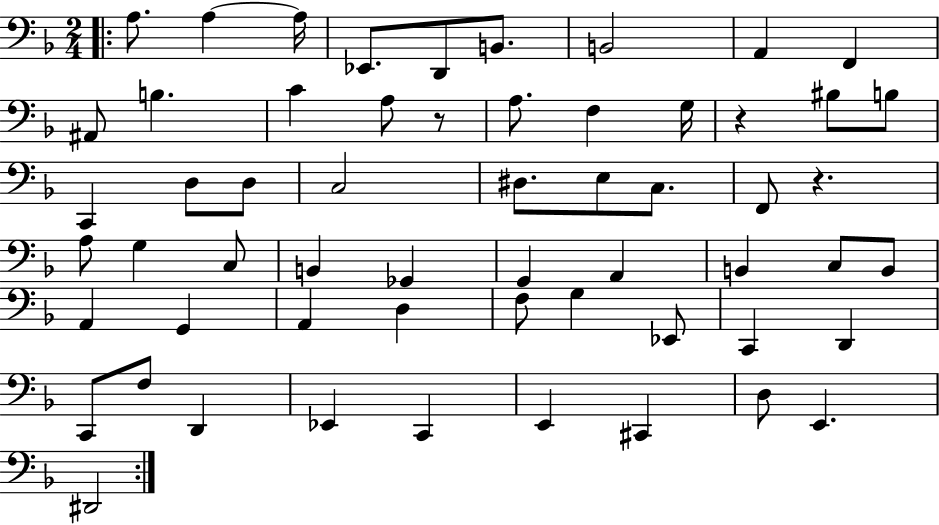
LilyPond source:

{
  \clef bass
  \numericTimeSignature
  \time 2/4
  \key f \major
  \repeat volta 2 { \bar ".|:" a8. a4~ a16 | ees,8. d,8 b,8. | b,2 | a,4 f,4 | \break ais,8 b4. | c'4 a8 r8 | a8. f4 g16 | r4 bis8 b8 | \break c,4 d8 d8 | c2 | dis8. e8 c8. | f,8 r4. | \break a8 g4 c8 | b,4 ges,4 | g,4 a,4 | b,4 c8 b,8 | \break a,4 g,4 | a,4 d4 | f8 g4 ees,8 | c,4 d,4 | \break c,8 f8 d,4 | ees,4 c,4 | e,4 cis,4 | d8 e,4. | \break dis,2 | }
}